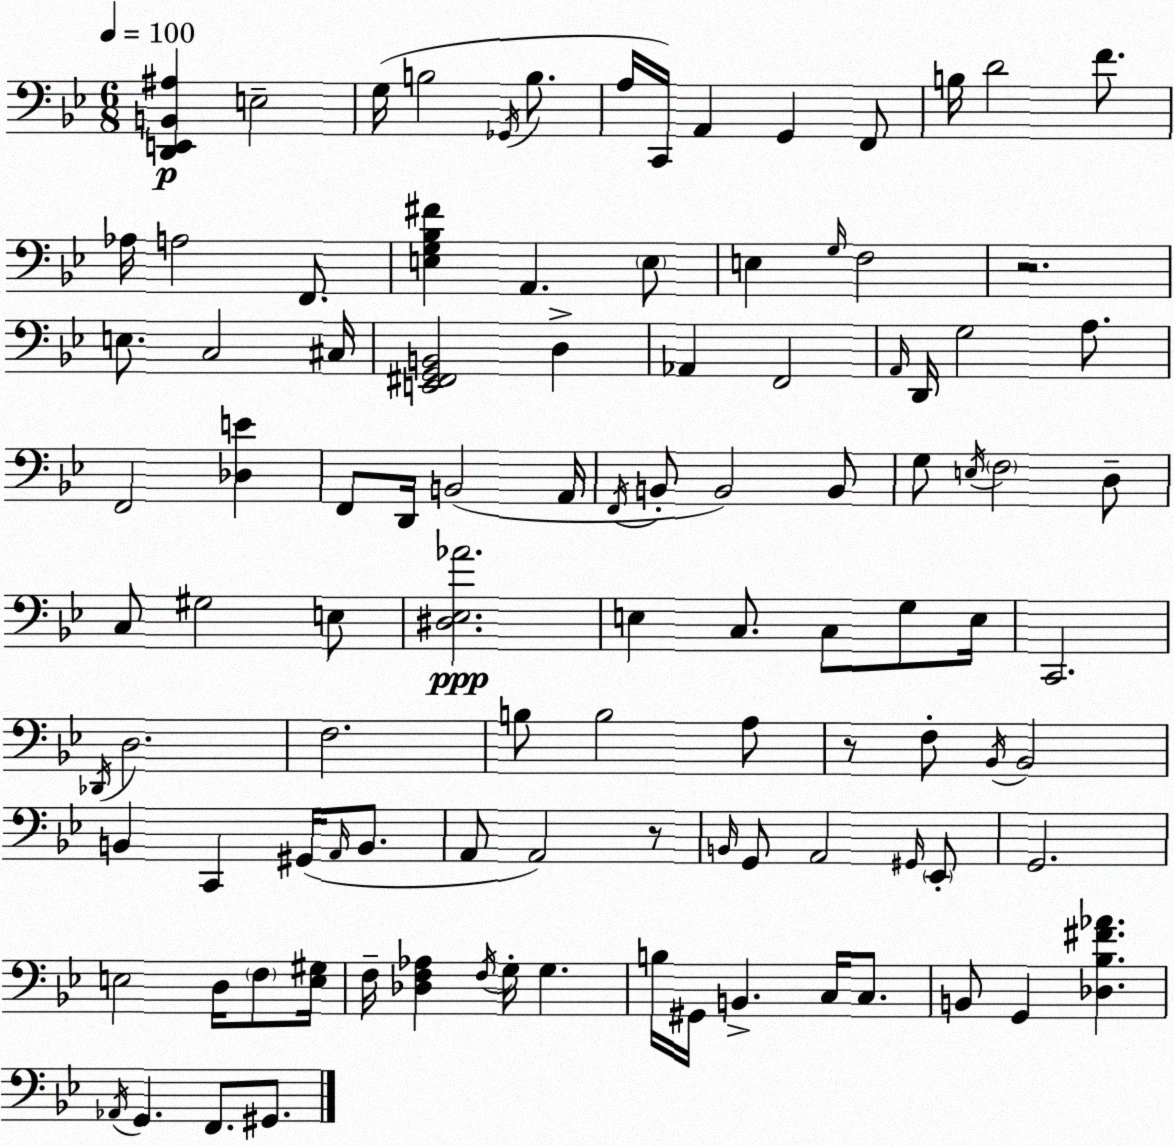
X:1
T:
M:6/8
L:1/8
Q:1/4=100
K:Gm clef=bass
!p![D,,=E,,=B,,^A,]2 !tenuto!=E,4 | (G,/2 =B,4 {/_G,,/2} =B,3/2 | A,/2 C,,/2) A,,2 G,,2 F,, | =B,/2 D4 F3/2 |
_A,/2 =A,4 F,,3/2 | [=E,G,B,^F]2 A,,3 =E, | =E,2 {G,/2} F,4 | z6 |
=E,3/2 C,4 ^C,/2 | [=E,,^F,,G,,=B,,]4 !accent!D,2 | _A,,2 F,,4 | {A,,/2} D,,/2 G,4 A,3/2 |
F,,4 [_D,=E]2 | F,, D,,/2 (=B,,4 A,,/2 | {/F,,/2} .=B,, =B,,4) =B,, | G, {/=E,/2} F,4 !tenuto!D, |
C, ^G,4 =E, | !ppp![^D,E,_A]6 | =E,2 C,3/2 C, G, =E,/2 | C,,6 |
{/_D,,/2} =D,6 | F,6 | =B, =B,4 A, | z .F, {/B,,/2} B,,4 |
=B,,2 C,,2 (^G,,/2 {A,,/2} =B,,3/2 | A,, A,,4) z | {=B,,/2} G,, A,,4 {^G,,/2} .E,, | G,,6 |
=E,4 D,/2 F, [=E,^G,]/2 | !tenuto!F,/2 [_D,F,_A,]2 {/F,/2} .G,/2 G,3 | =B,/2 ^G,,/2 !accent!=B,,3 C,/2 C,3/2 | =B,, G,,2 [_D,_B,^F_A]3 |
{/_A,,/2} G,,3 F,,3/2 ^G,,3/2 |]